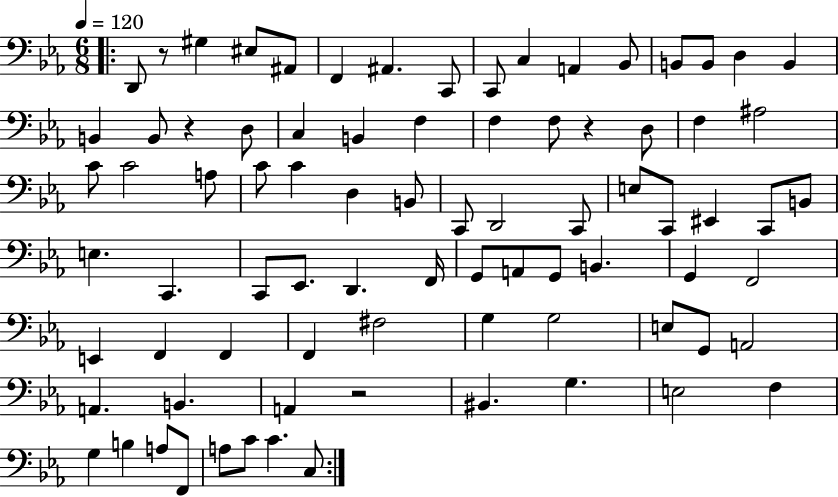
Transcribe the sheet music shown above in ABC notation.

X:1
T:
M:6/8
L:1/8
Q:1/4=120
K:Eb clef=bass
|: D,, z ^G,2 ^E, ^A,, | F,,2 ^A,,3 C,, | C,, C,2 =A,,2 B,, | =B,, =B,, D,2 =B,,2 |
=B,,2 =B,, z2 D, | C,2 =B,,2 F,2 | F,2 F, z2 D, | F,2 ^A,4 |
C C4 =A, | C C2 D,2 =B,, | C,, D,,4 C,, | =E, C,, ^E,,2 C,, =B,, |
=E,3 C,,3 | C,, E,,3/2 D,,3 F,,/2 | G,, =A,, G,, =B,,3 | G,,2 F,,4 |
=E,,2 F,,2 F,,2 | F,,2 ^F,4 | G,2 G,4 | =E, G,, =A,,4 |
=A,,3 =B,,3 | =A,,2 z4 | ^B,,3 G,3 | =E,4 F,2 |
G,2 =B,2 =A, F,, | =A, C C3 C, :|